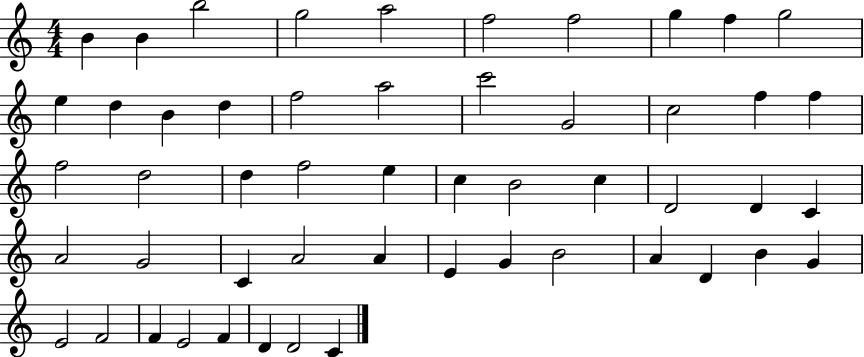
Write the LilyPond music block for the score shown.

{
  \clef treble
  \numericTimeSignature
  \time 4/4
  \key c \major
  b'4 b'4 b''2 | g''2 a''2 | f''2 f''2 | g''4 f''4 g''2 | \break e''4 d''4 b'4 d''4 | f''2 a''2 | c'''2 g'2 | c''2 f''4 f''4 | \break f''2 d''2 | d''4 f''2 e''4 | c''4 b'2 c''4 | d'2 d'4 c'4 | \break a'2 g'2 | c'4 a'2 a'4 | e'4 g'4 b'2 | a'4 d'4 b'4 g'4 | \break e'2 f'2 | f'4 e'2 f'4 | d'4 d'2 c'4 | \bar "|."
}